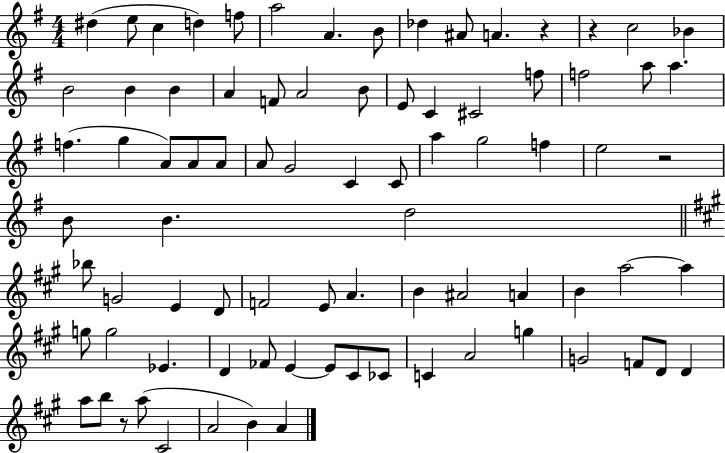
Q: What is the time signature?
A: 4/4